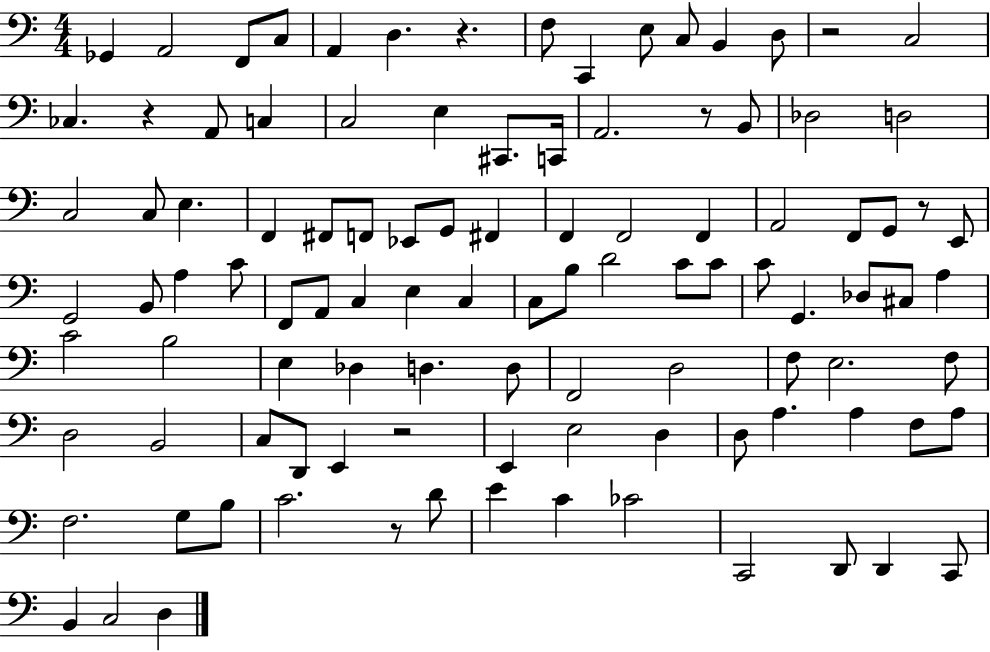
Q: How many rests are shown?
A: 7